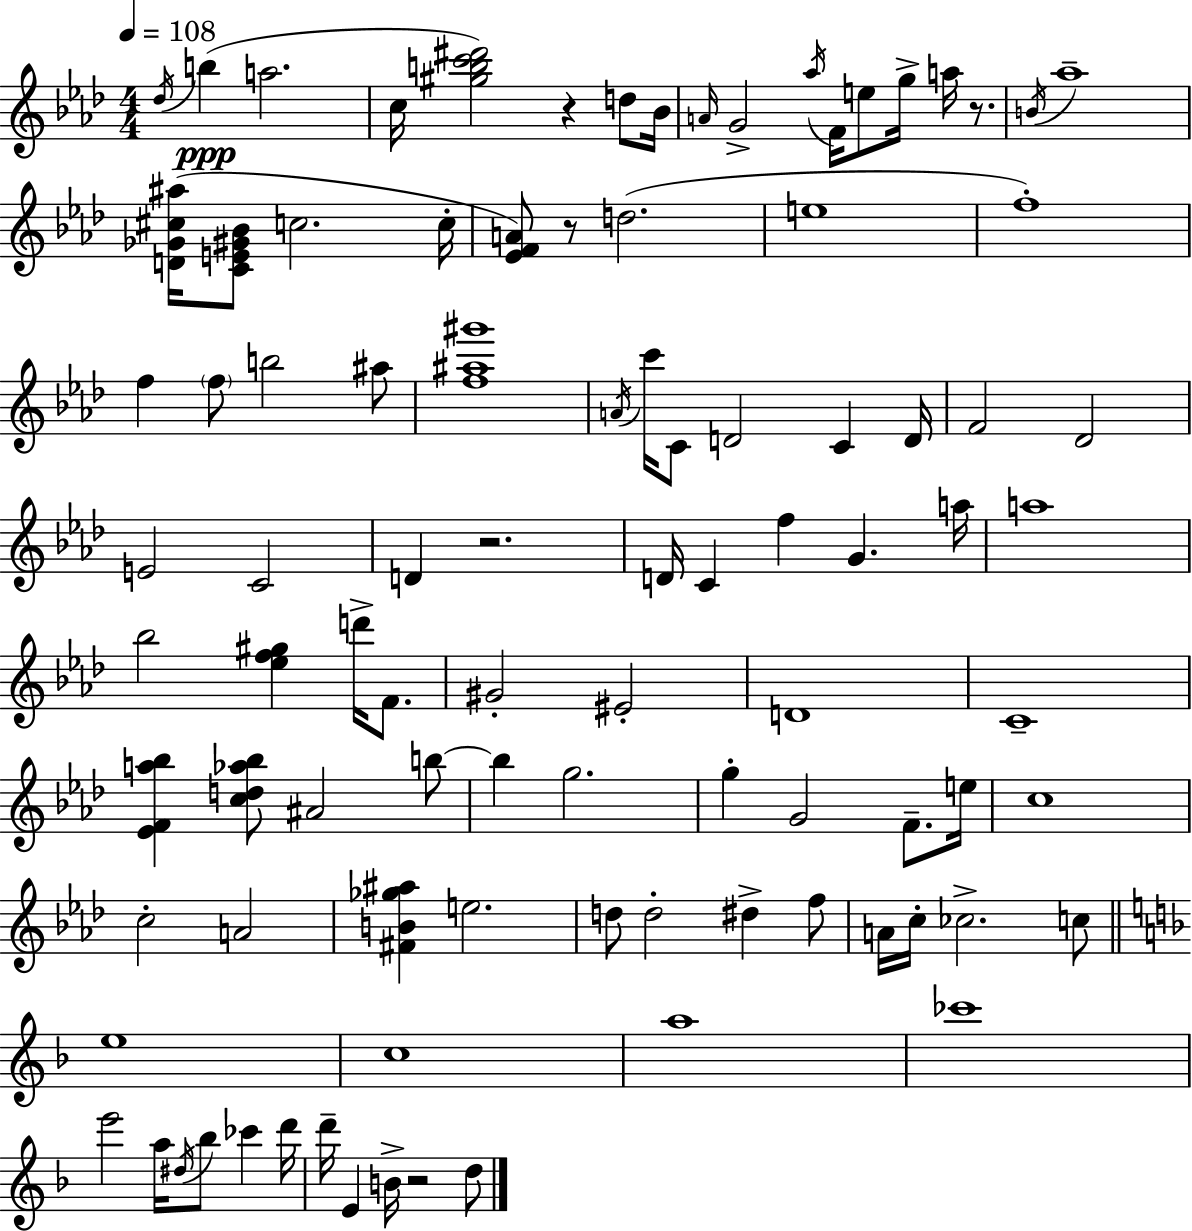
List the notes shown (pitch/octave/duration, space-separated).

{Db5/s} B5/q A5/h. C5/s [G#5,B5,C6,D#6]/h R/q D5/e Bb4/s {A4/s} G4/h {Ab5/s} F4/s E5/e G5/s A5/s R/e. {B4/s} Ab5/w [D4,Gb4,C#5,A#5]/s [C4,E4,G#4,Bb4]/e C5/h. C5/s [Eb4,F4,A4]/e R/e D5/h. E5/w F5/w F5/q F5/e B5/h A#5/e [F5,A#5,G#6]/w {A4/s} C6/s C4/e D4/h C4/q D4/s F4/h Db4/h E4/h C4/h D4/q R/h. D4/s C4/q F5/q G4/q. A5/s A5/w Bb5/h [Eb5,F5,G#5]/q D6/s F4/e. G#4/h E#4/h D4/w C4/w [Eb4,F4,A5,Bb5]/q [C5,D5,Ab5,Bb5]/e A#4/h B5/e B5/q G5/h. G5/q G4/h F4/e. E5/s C5/w C5/h A4/h [F#4,B4,Gb5,A#5]/q E5/h. D5/e D5/h D#5/q F5/e A4/s C5/s Cb5/h. C5/e E5/w C5/w A5/w Cb6/w E6/h A5/s {D#5/s} Bb5/e Cb6/q D6/s D6/s E4/q B4/s R/h D5/e